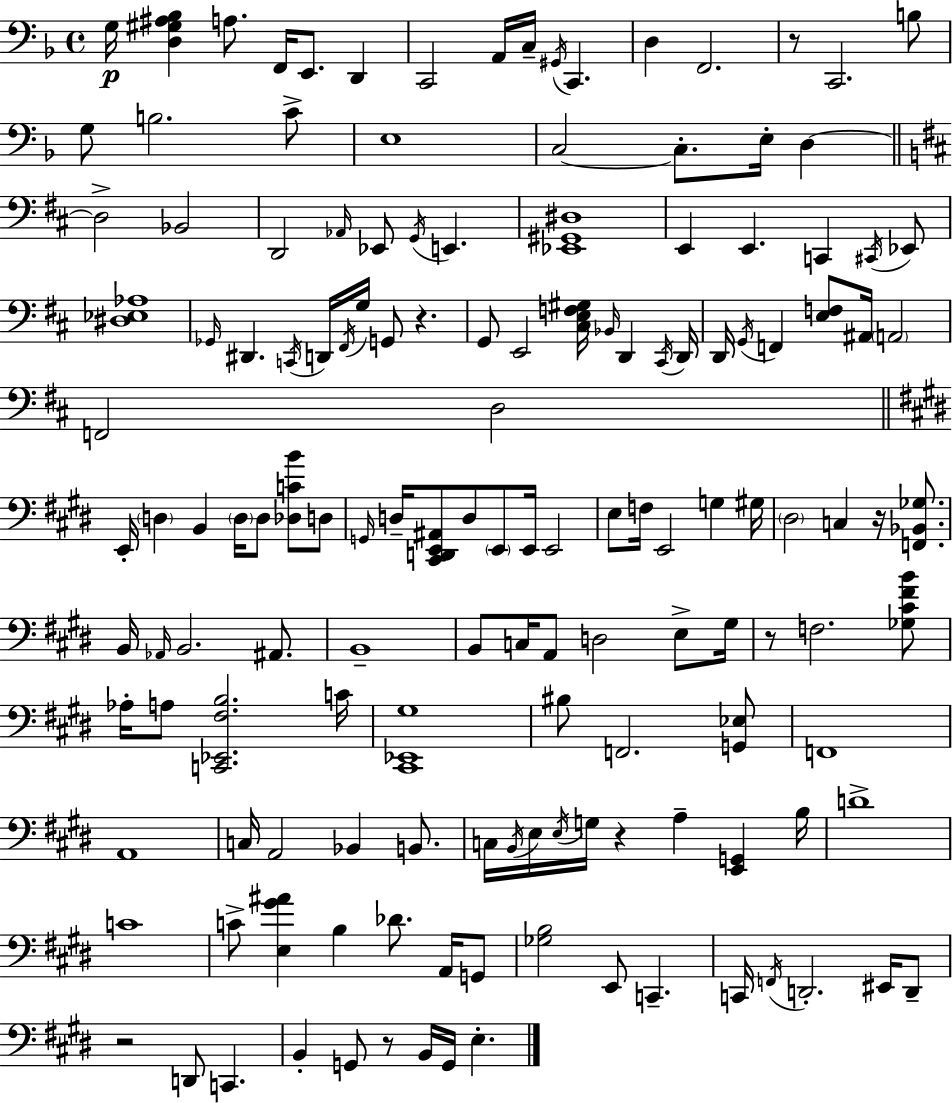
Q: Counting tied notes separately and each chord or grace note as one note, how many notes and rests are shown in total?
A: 146